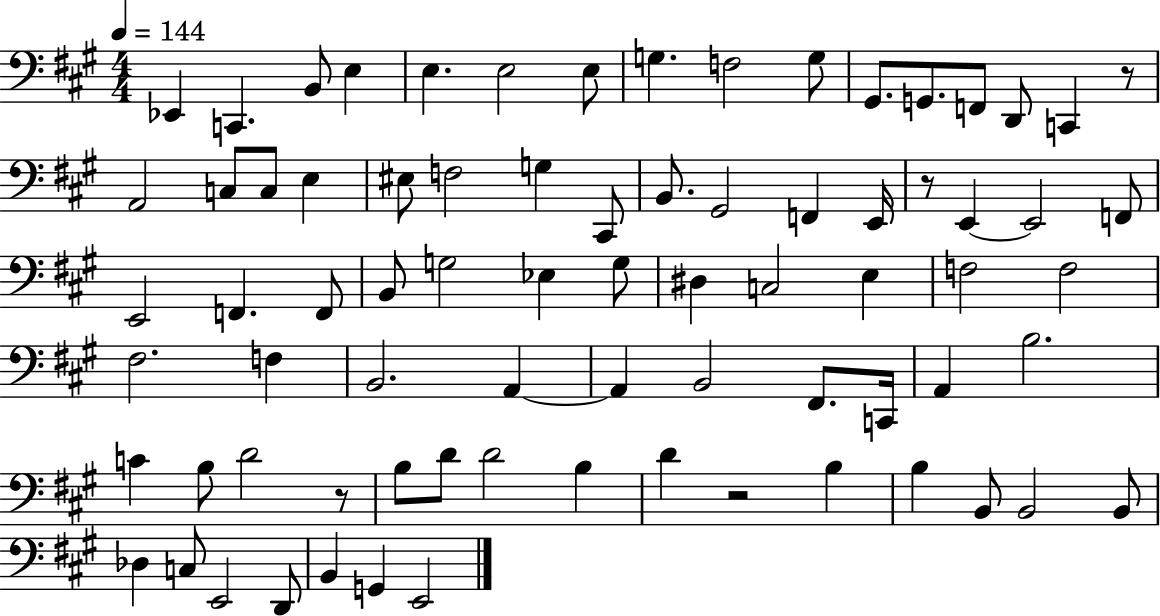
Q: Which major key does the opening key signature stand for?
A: A major